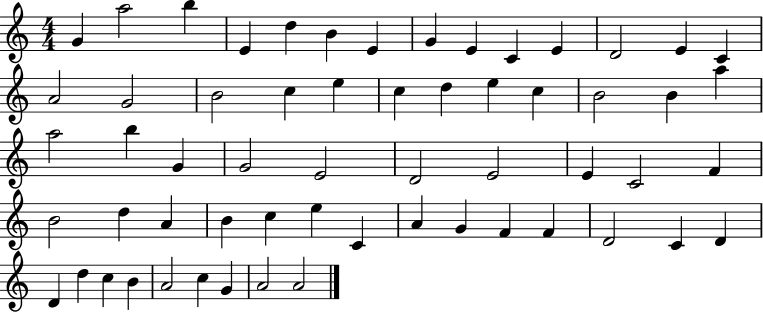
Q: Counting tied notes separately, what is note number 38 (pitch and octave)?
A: D5